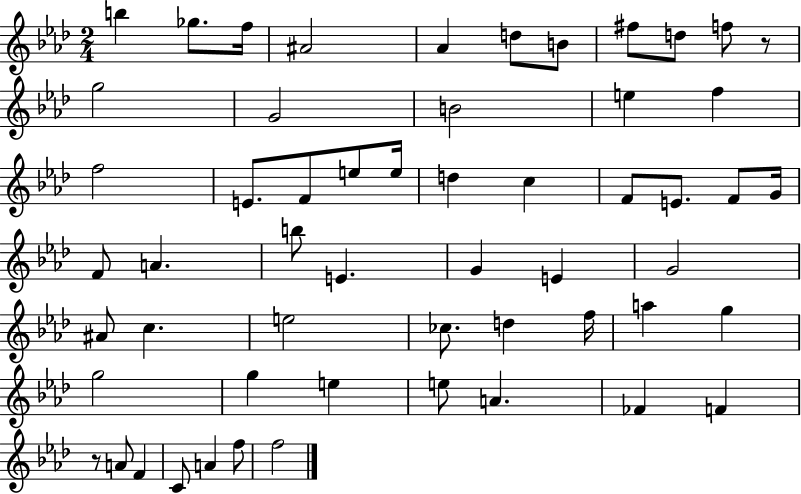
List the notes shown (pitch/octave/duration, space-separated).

B5/q Gb5/e. F5/s A#4/h Ab4/q D5/e B4/e F#5/e D5/e F5/e R/e G5/h G4/h B4/h E5/q F5/q F5/h E4/e. F4/e E5/e E5/s D5/q C5/q F4/e E4/e. F4/e G4/s F4/e A4/q. B5/e E4/q. G4/q E4/q G4/h A#4/e C5/q. E5/h Cb5/e. D5/q F5/s A5/q G5/q G5/h G5/q E5/q E5/e A4/q. Fb4/q F4/q R/e A4/e F4/q C4/e A4/q F5/e F5/h